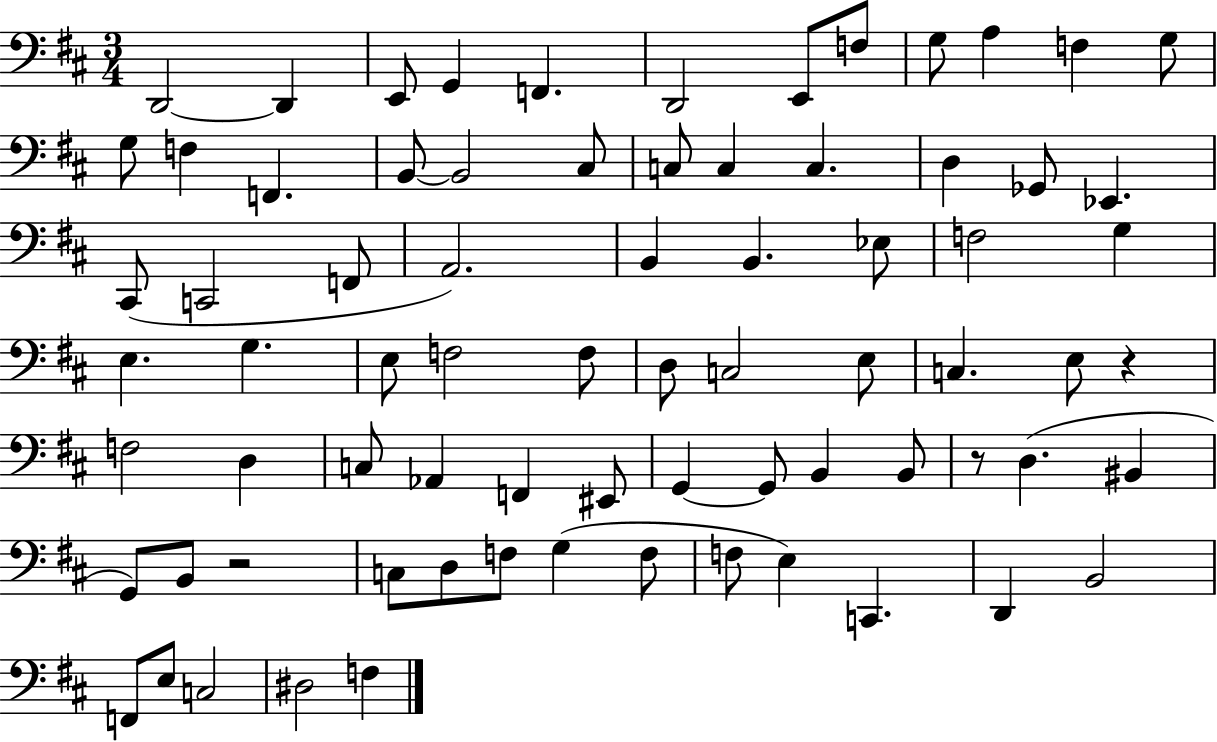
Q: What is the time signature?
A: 3/4